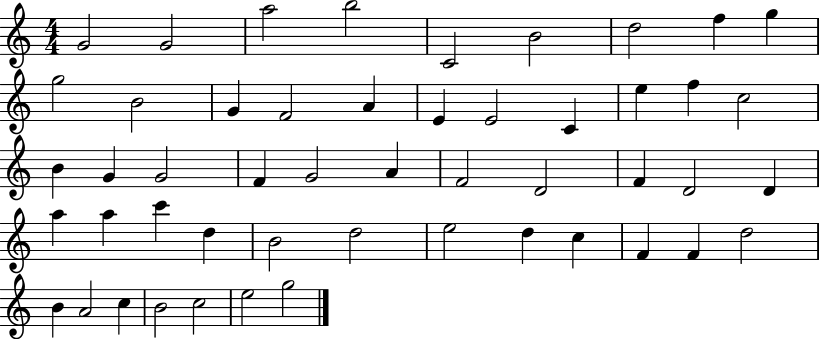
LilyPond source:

{
  \clef treble
  \numericTimeSignature
  \time 4/4
  \key c \major
  g'2 g'2 | a''2 b''2 | c'2 b'2 | d''2 f''4 g''4 | \break g''2 b'2 | g'4 f'2 a'4 | e'4 e'2 c'4 | e''4 f''4 c''2 | \break b'4 g'4 g'2 | f'4 g'2 a'4 | f'2 d'2 | f'4 d'2 d'4 | \break a''4 a''4 c'''4 d''4 | b'2 d''2 | e''2 d''4 c''4 | f'4 f'4 d''2 | \break b'4 a'2 c''4 | b'2 c''2 | e''2 g''2 | \bar "|."
}